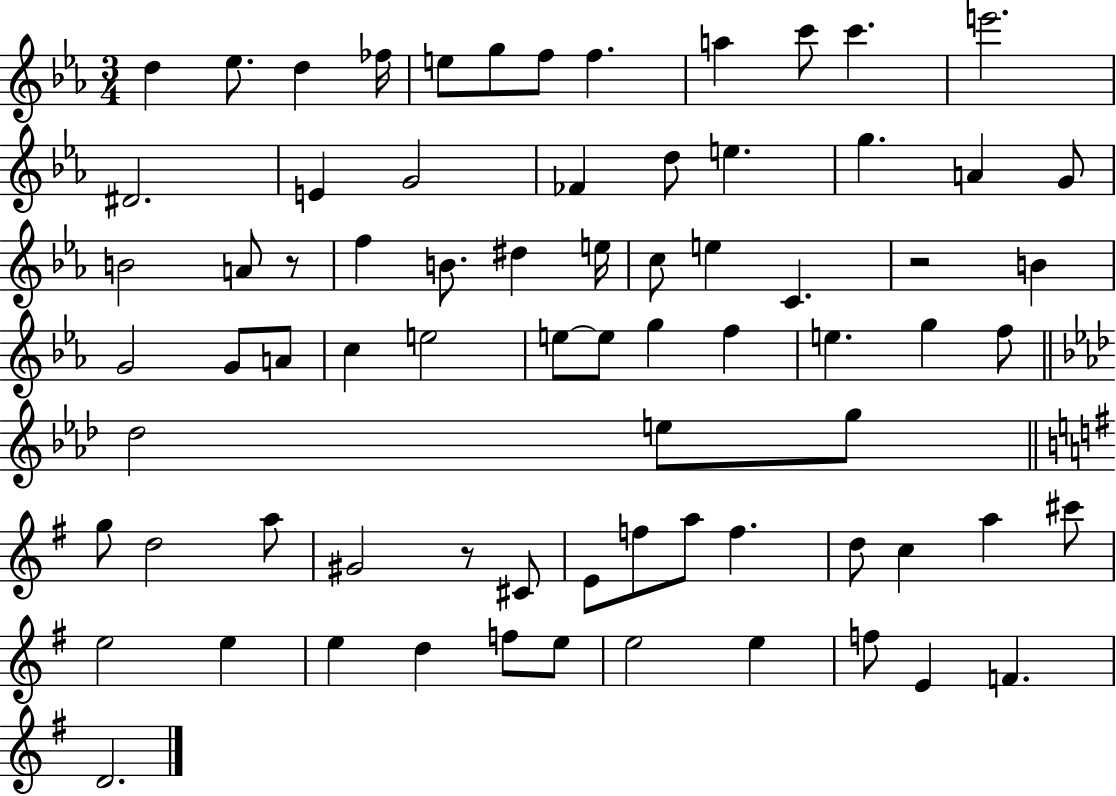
D5/q Eb5/e. D5/q Fb5/s E5/e G5/e F5/e F5/q. A5/q C6/e C6/q. E6/h. D#4/h. E4/q G4/h Fb4/q D5/e E5/q. G5/q. A4/q G4/e B4/h A4/e R/e F5/q B4/e. D#5/q E5/s C5/e E5/q C4/q. R/h B4/q G4/h G4/e A4/e C5/q E5/h E5/e E5/e G5/q F5/q E5/q. G5/q F5/e Db5/h E5/e G5/e G5/e D5/h A5/e G#4/h R/e C#4/e E4/e F5/e A5/e F5/q. D5/e C5/q A5/q C#6/e E5/h E5/q E5/q D5/q F5/e E5/e E5/h E5/q F5/e E4/q F4/q. D4/h.